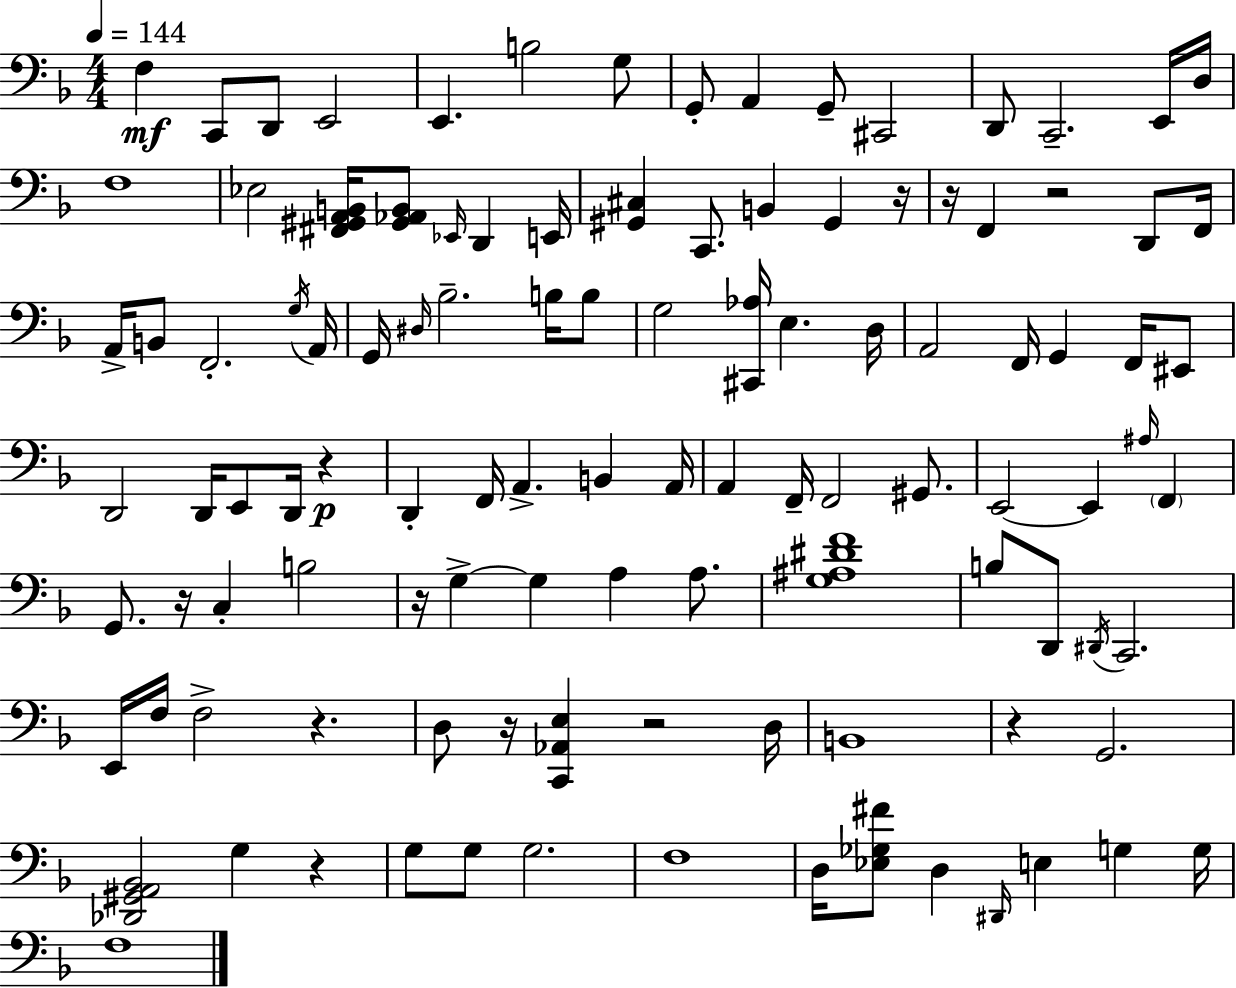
F3/q C2/e D2/e E2/h E2/q. B3/h G3/e G2/e A2/q G2/e C#2/h D2/e C2/h. E2/s D3/s F3/w Eb3/h [F#2,G#2,A2,B2]/s [G#2,Ab2,B2]/e {Eb2/s} D2/q E2/s [G#2,C#3]/q C2/e. B2/q G#2/q R/s R/s F2/q R/h D2/e F2/s A2/s B2/e F2/h. {G3/s} A2/s G2/s {D#3/s} Bb3/h. B3/s B3/e G3/h [C#2,Ab3]/s E3/q. D3/s A2/h F2/s G2/q F2/s E#2/e D2/h D2/s E2/e D2/s R/q D2/q F2/s A2/q. B2/q A2/s A2/q F2/s F2/h G#2/e. E2/h E2/q {A#3/s} F2/q G2/e. R/s C3/q B3/h R/s G3/q G3/q A3/q A3/e. [G3,A#3,D#4,F4]/w B3/e D2/e {D#2/s} C2/h. E2/s F3/s F3/h R/q. D3/e R/s [C2,Ab2,E3]/q R/h D3/s B2/w R/q G2/h. [Db2,G#2,A2,Bb2]/h G3/q R/q G3/e G3/e G3/h. F3/w D3/s [Eb3,Gb3,F#4]/e D3/q {D#2/s} E3/q G3/q G3/s F3/w